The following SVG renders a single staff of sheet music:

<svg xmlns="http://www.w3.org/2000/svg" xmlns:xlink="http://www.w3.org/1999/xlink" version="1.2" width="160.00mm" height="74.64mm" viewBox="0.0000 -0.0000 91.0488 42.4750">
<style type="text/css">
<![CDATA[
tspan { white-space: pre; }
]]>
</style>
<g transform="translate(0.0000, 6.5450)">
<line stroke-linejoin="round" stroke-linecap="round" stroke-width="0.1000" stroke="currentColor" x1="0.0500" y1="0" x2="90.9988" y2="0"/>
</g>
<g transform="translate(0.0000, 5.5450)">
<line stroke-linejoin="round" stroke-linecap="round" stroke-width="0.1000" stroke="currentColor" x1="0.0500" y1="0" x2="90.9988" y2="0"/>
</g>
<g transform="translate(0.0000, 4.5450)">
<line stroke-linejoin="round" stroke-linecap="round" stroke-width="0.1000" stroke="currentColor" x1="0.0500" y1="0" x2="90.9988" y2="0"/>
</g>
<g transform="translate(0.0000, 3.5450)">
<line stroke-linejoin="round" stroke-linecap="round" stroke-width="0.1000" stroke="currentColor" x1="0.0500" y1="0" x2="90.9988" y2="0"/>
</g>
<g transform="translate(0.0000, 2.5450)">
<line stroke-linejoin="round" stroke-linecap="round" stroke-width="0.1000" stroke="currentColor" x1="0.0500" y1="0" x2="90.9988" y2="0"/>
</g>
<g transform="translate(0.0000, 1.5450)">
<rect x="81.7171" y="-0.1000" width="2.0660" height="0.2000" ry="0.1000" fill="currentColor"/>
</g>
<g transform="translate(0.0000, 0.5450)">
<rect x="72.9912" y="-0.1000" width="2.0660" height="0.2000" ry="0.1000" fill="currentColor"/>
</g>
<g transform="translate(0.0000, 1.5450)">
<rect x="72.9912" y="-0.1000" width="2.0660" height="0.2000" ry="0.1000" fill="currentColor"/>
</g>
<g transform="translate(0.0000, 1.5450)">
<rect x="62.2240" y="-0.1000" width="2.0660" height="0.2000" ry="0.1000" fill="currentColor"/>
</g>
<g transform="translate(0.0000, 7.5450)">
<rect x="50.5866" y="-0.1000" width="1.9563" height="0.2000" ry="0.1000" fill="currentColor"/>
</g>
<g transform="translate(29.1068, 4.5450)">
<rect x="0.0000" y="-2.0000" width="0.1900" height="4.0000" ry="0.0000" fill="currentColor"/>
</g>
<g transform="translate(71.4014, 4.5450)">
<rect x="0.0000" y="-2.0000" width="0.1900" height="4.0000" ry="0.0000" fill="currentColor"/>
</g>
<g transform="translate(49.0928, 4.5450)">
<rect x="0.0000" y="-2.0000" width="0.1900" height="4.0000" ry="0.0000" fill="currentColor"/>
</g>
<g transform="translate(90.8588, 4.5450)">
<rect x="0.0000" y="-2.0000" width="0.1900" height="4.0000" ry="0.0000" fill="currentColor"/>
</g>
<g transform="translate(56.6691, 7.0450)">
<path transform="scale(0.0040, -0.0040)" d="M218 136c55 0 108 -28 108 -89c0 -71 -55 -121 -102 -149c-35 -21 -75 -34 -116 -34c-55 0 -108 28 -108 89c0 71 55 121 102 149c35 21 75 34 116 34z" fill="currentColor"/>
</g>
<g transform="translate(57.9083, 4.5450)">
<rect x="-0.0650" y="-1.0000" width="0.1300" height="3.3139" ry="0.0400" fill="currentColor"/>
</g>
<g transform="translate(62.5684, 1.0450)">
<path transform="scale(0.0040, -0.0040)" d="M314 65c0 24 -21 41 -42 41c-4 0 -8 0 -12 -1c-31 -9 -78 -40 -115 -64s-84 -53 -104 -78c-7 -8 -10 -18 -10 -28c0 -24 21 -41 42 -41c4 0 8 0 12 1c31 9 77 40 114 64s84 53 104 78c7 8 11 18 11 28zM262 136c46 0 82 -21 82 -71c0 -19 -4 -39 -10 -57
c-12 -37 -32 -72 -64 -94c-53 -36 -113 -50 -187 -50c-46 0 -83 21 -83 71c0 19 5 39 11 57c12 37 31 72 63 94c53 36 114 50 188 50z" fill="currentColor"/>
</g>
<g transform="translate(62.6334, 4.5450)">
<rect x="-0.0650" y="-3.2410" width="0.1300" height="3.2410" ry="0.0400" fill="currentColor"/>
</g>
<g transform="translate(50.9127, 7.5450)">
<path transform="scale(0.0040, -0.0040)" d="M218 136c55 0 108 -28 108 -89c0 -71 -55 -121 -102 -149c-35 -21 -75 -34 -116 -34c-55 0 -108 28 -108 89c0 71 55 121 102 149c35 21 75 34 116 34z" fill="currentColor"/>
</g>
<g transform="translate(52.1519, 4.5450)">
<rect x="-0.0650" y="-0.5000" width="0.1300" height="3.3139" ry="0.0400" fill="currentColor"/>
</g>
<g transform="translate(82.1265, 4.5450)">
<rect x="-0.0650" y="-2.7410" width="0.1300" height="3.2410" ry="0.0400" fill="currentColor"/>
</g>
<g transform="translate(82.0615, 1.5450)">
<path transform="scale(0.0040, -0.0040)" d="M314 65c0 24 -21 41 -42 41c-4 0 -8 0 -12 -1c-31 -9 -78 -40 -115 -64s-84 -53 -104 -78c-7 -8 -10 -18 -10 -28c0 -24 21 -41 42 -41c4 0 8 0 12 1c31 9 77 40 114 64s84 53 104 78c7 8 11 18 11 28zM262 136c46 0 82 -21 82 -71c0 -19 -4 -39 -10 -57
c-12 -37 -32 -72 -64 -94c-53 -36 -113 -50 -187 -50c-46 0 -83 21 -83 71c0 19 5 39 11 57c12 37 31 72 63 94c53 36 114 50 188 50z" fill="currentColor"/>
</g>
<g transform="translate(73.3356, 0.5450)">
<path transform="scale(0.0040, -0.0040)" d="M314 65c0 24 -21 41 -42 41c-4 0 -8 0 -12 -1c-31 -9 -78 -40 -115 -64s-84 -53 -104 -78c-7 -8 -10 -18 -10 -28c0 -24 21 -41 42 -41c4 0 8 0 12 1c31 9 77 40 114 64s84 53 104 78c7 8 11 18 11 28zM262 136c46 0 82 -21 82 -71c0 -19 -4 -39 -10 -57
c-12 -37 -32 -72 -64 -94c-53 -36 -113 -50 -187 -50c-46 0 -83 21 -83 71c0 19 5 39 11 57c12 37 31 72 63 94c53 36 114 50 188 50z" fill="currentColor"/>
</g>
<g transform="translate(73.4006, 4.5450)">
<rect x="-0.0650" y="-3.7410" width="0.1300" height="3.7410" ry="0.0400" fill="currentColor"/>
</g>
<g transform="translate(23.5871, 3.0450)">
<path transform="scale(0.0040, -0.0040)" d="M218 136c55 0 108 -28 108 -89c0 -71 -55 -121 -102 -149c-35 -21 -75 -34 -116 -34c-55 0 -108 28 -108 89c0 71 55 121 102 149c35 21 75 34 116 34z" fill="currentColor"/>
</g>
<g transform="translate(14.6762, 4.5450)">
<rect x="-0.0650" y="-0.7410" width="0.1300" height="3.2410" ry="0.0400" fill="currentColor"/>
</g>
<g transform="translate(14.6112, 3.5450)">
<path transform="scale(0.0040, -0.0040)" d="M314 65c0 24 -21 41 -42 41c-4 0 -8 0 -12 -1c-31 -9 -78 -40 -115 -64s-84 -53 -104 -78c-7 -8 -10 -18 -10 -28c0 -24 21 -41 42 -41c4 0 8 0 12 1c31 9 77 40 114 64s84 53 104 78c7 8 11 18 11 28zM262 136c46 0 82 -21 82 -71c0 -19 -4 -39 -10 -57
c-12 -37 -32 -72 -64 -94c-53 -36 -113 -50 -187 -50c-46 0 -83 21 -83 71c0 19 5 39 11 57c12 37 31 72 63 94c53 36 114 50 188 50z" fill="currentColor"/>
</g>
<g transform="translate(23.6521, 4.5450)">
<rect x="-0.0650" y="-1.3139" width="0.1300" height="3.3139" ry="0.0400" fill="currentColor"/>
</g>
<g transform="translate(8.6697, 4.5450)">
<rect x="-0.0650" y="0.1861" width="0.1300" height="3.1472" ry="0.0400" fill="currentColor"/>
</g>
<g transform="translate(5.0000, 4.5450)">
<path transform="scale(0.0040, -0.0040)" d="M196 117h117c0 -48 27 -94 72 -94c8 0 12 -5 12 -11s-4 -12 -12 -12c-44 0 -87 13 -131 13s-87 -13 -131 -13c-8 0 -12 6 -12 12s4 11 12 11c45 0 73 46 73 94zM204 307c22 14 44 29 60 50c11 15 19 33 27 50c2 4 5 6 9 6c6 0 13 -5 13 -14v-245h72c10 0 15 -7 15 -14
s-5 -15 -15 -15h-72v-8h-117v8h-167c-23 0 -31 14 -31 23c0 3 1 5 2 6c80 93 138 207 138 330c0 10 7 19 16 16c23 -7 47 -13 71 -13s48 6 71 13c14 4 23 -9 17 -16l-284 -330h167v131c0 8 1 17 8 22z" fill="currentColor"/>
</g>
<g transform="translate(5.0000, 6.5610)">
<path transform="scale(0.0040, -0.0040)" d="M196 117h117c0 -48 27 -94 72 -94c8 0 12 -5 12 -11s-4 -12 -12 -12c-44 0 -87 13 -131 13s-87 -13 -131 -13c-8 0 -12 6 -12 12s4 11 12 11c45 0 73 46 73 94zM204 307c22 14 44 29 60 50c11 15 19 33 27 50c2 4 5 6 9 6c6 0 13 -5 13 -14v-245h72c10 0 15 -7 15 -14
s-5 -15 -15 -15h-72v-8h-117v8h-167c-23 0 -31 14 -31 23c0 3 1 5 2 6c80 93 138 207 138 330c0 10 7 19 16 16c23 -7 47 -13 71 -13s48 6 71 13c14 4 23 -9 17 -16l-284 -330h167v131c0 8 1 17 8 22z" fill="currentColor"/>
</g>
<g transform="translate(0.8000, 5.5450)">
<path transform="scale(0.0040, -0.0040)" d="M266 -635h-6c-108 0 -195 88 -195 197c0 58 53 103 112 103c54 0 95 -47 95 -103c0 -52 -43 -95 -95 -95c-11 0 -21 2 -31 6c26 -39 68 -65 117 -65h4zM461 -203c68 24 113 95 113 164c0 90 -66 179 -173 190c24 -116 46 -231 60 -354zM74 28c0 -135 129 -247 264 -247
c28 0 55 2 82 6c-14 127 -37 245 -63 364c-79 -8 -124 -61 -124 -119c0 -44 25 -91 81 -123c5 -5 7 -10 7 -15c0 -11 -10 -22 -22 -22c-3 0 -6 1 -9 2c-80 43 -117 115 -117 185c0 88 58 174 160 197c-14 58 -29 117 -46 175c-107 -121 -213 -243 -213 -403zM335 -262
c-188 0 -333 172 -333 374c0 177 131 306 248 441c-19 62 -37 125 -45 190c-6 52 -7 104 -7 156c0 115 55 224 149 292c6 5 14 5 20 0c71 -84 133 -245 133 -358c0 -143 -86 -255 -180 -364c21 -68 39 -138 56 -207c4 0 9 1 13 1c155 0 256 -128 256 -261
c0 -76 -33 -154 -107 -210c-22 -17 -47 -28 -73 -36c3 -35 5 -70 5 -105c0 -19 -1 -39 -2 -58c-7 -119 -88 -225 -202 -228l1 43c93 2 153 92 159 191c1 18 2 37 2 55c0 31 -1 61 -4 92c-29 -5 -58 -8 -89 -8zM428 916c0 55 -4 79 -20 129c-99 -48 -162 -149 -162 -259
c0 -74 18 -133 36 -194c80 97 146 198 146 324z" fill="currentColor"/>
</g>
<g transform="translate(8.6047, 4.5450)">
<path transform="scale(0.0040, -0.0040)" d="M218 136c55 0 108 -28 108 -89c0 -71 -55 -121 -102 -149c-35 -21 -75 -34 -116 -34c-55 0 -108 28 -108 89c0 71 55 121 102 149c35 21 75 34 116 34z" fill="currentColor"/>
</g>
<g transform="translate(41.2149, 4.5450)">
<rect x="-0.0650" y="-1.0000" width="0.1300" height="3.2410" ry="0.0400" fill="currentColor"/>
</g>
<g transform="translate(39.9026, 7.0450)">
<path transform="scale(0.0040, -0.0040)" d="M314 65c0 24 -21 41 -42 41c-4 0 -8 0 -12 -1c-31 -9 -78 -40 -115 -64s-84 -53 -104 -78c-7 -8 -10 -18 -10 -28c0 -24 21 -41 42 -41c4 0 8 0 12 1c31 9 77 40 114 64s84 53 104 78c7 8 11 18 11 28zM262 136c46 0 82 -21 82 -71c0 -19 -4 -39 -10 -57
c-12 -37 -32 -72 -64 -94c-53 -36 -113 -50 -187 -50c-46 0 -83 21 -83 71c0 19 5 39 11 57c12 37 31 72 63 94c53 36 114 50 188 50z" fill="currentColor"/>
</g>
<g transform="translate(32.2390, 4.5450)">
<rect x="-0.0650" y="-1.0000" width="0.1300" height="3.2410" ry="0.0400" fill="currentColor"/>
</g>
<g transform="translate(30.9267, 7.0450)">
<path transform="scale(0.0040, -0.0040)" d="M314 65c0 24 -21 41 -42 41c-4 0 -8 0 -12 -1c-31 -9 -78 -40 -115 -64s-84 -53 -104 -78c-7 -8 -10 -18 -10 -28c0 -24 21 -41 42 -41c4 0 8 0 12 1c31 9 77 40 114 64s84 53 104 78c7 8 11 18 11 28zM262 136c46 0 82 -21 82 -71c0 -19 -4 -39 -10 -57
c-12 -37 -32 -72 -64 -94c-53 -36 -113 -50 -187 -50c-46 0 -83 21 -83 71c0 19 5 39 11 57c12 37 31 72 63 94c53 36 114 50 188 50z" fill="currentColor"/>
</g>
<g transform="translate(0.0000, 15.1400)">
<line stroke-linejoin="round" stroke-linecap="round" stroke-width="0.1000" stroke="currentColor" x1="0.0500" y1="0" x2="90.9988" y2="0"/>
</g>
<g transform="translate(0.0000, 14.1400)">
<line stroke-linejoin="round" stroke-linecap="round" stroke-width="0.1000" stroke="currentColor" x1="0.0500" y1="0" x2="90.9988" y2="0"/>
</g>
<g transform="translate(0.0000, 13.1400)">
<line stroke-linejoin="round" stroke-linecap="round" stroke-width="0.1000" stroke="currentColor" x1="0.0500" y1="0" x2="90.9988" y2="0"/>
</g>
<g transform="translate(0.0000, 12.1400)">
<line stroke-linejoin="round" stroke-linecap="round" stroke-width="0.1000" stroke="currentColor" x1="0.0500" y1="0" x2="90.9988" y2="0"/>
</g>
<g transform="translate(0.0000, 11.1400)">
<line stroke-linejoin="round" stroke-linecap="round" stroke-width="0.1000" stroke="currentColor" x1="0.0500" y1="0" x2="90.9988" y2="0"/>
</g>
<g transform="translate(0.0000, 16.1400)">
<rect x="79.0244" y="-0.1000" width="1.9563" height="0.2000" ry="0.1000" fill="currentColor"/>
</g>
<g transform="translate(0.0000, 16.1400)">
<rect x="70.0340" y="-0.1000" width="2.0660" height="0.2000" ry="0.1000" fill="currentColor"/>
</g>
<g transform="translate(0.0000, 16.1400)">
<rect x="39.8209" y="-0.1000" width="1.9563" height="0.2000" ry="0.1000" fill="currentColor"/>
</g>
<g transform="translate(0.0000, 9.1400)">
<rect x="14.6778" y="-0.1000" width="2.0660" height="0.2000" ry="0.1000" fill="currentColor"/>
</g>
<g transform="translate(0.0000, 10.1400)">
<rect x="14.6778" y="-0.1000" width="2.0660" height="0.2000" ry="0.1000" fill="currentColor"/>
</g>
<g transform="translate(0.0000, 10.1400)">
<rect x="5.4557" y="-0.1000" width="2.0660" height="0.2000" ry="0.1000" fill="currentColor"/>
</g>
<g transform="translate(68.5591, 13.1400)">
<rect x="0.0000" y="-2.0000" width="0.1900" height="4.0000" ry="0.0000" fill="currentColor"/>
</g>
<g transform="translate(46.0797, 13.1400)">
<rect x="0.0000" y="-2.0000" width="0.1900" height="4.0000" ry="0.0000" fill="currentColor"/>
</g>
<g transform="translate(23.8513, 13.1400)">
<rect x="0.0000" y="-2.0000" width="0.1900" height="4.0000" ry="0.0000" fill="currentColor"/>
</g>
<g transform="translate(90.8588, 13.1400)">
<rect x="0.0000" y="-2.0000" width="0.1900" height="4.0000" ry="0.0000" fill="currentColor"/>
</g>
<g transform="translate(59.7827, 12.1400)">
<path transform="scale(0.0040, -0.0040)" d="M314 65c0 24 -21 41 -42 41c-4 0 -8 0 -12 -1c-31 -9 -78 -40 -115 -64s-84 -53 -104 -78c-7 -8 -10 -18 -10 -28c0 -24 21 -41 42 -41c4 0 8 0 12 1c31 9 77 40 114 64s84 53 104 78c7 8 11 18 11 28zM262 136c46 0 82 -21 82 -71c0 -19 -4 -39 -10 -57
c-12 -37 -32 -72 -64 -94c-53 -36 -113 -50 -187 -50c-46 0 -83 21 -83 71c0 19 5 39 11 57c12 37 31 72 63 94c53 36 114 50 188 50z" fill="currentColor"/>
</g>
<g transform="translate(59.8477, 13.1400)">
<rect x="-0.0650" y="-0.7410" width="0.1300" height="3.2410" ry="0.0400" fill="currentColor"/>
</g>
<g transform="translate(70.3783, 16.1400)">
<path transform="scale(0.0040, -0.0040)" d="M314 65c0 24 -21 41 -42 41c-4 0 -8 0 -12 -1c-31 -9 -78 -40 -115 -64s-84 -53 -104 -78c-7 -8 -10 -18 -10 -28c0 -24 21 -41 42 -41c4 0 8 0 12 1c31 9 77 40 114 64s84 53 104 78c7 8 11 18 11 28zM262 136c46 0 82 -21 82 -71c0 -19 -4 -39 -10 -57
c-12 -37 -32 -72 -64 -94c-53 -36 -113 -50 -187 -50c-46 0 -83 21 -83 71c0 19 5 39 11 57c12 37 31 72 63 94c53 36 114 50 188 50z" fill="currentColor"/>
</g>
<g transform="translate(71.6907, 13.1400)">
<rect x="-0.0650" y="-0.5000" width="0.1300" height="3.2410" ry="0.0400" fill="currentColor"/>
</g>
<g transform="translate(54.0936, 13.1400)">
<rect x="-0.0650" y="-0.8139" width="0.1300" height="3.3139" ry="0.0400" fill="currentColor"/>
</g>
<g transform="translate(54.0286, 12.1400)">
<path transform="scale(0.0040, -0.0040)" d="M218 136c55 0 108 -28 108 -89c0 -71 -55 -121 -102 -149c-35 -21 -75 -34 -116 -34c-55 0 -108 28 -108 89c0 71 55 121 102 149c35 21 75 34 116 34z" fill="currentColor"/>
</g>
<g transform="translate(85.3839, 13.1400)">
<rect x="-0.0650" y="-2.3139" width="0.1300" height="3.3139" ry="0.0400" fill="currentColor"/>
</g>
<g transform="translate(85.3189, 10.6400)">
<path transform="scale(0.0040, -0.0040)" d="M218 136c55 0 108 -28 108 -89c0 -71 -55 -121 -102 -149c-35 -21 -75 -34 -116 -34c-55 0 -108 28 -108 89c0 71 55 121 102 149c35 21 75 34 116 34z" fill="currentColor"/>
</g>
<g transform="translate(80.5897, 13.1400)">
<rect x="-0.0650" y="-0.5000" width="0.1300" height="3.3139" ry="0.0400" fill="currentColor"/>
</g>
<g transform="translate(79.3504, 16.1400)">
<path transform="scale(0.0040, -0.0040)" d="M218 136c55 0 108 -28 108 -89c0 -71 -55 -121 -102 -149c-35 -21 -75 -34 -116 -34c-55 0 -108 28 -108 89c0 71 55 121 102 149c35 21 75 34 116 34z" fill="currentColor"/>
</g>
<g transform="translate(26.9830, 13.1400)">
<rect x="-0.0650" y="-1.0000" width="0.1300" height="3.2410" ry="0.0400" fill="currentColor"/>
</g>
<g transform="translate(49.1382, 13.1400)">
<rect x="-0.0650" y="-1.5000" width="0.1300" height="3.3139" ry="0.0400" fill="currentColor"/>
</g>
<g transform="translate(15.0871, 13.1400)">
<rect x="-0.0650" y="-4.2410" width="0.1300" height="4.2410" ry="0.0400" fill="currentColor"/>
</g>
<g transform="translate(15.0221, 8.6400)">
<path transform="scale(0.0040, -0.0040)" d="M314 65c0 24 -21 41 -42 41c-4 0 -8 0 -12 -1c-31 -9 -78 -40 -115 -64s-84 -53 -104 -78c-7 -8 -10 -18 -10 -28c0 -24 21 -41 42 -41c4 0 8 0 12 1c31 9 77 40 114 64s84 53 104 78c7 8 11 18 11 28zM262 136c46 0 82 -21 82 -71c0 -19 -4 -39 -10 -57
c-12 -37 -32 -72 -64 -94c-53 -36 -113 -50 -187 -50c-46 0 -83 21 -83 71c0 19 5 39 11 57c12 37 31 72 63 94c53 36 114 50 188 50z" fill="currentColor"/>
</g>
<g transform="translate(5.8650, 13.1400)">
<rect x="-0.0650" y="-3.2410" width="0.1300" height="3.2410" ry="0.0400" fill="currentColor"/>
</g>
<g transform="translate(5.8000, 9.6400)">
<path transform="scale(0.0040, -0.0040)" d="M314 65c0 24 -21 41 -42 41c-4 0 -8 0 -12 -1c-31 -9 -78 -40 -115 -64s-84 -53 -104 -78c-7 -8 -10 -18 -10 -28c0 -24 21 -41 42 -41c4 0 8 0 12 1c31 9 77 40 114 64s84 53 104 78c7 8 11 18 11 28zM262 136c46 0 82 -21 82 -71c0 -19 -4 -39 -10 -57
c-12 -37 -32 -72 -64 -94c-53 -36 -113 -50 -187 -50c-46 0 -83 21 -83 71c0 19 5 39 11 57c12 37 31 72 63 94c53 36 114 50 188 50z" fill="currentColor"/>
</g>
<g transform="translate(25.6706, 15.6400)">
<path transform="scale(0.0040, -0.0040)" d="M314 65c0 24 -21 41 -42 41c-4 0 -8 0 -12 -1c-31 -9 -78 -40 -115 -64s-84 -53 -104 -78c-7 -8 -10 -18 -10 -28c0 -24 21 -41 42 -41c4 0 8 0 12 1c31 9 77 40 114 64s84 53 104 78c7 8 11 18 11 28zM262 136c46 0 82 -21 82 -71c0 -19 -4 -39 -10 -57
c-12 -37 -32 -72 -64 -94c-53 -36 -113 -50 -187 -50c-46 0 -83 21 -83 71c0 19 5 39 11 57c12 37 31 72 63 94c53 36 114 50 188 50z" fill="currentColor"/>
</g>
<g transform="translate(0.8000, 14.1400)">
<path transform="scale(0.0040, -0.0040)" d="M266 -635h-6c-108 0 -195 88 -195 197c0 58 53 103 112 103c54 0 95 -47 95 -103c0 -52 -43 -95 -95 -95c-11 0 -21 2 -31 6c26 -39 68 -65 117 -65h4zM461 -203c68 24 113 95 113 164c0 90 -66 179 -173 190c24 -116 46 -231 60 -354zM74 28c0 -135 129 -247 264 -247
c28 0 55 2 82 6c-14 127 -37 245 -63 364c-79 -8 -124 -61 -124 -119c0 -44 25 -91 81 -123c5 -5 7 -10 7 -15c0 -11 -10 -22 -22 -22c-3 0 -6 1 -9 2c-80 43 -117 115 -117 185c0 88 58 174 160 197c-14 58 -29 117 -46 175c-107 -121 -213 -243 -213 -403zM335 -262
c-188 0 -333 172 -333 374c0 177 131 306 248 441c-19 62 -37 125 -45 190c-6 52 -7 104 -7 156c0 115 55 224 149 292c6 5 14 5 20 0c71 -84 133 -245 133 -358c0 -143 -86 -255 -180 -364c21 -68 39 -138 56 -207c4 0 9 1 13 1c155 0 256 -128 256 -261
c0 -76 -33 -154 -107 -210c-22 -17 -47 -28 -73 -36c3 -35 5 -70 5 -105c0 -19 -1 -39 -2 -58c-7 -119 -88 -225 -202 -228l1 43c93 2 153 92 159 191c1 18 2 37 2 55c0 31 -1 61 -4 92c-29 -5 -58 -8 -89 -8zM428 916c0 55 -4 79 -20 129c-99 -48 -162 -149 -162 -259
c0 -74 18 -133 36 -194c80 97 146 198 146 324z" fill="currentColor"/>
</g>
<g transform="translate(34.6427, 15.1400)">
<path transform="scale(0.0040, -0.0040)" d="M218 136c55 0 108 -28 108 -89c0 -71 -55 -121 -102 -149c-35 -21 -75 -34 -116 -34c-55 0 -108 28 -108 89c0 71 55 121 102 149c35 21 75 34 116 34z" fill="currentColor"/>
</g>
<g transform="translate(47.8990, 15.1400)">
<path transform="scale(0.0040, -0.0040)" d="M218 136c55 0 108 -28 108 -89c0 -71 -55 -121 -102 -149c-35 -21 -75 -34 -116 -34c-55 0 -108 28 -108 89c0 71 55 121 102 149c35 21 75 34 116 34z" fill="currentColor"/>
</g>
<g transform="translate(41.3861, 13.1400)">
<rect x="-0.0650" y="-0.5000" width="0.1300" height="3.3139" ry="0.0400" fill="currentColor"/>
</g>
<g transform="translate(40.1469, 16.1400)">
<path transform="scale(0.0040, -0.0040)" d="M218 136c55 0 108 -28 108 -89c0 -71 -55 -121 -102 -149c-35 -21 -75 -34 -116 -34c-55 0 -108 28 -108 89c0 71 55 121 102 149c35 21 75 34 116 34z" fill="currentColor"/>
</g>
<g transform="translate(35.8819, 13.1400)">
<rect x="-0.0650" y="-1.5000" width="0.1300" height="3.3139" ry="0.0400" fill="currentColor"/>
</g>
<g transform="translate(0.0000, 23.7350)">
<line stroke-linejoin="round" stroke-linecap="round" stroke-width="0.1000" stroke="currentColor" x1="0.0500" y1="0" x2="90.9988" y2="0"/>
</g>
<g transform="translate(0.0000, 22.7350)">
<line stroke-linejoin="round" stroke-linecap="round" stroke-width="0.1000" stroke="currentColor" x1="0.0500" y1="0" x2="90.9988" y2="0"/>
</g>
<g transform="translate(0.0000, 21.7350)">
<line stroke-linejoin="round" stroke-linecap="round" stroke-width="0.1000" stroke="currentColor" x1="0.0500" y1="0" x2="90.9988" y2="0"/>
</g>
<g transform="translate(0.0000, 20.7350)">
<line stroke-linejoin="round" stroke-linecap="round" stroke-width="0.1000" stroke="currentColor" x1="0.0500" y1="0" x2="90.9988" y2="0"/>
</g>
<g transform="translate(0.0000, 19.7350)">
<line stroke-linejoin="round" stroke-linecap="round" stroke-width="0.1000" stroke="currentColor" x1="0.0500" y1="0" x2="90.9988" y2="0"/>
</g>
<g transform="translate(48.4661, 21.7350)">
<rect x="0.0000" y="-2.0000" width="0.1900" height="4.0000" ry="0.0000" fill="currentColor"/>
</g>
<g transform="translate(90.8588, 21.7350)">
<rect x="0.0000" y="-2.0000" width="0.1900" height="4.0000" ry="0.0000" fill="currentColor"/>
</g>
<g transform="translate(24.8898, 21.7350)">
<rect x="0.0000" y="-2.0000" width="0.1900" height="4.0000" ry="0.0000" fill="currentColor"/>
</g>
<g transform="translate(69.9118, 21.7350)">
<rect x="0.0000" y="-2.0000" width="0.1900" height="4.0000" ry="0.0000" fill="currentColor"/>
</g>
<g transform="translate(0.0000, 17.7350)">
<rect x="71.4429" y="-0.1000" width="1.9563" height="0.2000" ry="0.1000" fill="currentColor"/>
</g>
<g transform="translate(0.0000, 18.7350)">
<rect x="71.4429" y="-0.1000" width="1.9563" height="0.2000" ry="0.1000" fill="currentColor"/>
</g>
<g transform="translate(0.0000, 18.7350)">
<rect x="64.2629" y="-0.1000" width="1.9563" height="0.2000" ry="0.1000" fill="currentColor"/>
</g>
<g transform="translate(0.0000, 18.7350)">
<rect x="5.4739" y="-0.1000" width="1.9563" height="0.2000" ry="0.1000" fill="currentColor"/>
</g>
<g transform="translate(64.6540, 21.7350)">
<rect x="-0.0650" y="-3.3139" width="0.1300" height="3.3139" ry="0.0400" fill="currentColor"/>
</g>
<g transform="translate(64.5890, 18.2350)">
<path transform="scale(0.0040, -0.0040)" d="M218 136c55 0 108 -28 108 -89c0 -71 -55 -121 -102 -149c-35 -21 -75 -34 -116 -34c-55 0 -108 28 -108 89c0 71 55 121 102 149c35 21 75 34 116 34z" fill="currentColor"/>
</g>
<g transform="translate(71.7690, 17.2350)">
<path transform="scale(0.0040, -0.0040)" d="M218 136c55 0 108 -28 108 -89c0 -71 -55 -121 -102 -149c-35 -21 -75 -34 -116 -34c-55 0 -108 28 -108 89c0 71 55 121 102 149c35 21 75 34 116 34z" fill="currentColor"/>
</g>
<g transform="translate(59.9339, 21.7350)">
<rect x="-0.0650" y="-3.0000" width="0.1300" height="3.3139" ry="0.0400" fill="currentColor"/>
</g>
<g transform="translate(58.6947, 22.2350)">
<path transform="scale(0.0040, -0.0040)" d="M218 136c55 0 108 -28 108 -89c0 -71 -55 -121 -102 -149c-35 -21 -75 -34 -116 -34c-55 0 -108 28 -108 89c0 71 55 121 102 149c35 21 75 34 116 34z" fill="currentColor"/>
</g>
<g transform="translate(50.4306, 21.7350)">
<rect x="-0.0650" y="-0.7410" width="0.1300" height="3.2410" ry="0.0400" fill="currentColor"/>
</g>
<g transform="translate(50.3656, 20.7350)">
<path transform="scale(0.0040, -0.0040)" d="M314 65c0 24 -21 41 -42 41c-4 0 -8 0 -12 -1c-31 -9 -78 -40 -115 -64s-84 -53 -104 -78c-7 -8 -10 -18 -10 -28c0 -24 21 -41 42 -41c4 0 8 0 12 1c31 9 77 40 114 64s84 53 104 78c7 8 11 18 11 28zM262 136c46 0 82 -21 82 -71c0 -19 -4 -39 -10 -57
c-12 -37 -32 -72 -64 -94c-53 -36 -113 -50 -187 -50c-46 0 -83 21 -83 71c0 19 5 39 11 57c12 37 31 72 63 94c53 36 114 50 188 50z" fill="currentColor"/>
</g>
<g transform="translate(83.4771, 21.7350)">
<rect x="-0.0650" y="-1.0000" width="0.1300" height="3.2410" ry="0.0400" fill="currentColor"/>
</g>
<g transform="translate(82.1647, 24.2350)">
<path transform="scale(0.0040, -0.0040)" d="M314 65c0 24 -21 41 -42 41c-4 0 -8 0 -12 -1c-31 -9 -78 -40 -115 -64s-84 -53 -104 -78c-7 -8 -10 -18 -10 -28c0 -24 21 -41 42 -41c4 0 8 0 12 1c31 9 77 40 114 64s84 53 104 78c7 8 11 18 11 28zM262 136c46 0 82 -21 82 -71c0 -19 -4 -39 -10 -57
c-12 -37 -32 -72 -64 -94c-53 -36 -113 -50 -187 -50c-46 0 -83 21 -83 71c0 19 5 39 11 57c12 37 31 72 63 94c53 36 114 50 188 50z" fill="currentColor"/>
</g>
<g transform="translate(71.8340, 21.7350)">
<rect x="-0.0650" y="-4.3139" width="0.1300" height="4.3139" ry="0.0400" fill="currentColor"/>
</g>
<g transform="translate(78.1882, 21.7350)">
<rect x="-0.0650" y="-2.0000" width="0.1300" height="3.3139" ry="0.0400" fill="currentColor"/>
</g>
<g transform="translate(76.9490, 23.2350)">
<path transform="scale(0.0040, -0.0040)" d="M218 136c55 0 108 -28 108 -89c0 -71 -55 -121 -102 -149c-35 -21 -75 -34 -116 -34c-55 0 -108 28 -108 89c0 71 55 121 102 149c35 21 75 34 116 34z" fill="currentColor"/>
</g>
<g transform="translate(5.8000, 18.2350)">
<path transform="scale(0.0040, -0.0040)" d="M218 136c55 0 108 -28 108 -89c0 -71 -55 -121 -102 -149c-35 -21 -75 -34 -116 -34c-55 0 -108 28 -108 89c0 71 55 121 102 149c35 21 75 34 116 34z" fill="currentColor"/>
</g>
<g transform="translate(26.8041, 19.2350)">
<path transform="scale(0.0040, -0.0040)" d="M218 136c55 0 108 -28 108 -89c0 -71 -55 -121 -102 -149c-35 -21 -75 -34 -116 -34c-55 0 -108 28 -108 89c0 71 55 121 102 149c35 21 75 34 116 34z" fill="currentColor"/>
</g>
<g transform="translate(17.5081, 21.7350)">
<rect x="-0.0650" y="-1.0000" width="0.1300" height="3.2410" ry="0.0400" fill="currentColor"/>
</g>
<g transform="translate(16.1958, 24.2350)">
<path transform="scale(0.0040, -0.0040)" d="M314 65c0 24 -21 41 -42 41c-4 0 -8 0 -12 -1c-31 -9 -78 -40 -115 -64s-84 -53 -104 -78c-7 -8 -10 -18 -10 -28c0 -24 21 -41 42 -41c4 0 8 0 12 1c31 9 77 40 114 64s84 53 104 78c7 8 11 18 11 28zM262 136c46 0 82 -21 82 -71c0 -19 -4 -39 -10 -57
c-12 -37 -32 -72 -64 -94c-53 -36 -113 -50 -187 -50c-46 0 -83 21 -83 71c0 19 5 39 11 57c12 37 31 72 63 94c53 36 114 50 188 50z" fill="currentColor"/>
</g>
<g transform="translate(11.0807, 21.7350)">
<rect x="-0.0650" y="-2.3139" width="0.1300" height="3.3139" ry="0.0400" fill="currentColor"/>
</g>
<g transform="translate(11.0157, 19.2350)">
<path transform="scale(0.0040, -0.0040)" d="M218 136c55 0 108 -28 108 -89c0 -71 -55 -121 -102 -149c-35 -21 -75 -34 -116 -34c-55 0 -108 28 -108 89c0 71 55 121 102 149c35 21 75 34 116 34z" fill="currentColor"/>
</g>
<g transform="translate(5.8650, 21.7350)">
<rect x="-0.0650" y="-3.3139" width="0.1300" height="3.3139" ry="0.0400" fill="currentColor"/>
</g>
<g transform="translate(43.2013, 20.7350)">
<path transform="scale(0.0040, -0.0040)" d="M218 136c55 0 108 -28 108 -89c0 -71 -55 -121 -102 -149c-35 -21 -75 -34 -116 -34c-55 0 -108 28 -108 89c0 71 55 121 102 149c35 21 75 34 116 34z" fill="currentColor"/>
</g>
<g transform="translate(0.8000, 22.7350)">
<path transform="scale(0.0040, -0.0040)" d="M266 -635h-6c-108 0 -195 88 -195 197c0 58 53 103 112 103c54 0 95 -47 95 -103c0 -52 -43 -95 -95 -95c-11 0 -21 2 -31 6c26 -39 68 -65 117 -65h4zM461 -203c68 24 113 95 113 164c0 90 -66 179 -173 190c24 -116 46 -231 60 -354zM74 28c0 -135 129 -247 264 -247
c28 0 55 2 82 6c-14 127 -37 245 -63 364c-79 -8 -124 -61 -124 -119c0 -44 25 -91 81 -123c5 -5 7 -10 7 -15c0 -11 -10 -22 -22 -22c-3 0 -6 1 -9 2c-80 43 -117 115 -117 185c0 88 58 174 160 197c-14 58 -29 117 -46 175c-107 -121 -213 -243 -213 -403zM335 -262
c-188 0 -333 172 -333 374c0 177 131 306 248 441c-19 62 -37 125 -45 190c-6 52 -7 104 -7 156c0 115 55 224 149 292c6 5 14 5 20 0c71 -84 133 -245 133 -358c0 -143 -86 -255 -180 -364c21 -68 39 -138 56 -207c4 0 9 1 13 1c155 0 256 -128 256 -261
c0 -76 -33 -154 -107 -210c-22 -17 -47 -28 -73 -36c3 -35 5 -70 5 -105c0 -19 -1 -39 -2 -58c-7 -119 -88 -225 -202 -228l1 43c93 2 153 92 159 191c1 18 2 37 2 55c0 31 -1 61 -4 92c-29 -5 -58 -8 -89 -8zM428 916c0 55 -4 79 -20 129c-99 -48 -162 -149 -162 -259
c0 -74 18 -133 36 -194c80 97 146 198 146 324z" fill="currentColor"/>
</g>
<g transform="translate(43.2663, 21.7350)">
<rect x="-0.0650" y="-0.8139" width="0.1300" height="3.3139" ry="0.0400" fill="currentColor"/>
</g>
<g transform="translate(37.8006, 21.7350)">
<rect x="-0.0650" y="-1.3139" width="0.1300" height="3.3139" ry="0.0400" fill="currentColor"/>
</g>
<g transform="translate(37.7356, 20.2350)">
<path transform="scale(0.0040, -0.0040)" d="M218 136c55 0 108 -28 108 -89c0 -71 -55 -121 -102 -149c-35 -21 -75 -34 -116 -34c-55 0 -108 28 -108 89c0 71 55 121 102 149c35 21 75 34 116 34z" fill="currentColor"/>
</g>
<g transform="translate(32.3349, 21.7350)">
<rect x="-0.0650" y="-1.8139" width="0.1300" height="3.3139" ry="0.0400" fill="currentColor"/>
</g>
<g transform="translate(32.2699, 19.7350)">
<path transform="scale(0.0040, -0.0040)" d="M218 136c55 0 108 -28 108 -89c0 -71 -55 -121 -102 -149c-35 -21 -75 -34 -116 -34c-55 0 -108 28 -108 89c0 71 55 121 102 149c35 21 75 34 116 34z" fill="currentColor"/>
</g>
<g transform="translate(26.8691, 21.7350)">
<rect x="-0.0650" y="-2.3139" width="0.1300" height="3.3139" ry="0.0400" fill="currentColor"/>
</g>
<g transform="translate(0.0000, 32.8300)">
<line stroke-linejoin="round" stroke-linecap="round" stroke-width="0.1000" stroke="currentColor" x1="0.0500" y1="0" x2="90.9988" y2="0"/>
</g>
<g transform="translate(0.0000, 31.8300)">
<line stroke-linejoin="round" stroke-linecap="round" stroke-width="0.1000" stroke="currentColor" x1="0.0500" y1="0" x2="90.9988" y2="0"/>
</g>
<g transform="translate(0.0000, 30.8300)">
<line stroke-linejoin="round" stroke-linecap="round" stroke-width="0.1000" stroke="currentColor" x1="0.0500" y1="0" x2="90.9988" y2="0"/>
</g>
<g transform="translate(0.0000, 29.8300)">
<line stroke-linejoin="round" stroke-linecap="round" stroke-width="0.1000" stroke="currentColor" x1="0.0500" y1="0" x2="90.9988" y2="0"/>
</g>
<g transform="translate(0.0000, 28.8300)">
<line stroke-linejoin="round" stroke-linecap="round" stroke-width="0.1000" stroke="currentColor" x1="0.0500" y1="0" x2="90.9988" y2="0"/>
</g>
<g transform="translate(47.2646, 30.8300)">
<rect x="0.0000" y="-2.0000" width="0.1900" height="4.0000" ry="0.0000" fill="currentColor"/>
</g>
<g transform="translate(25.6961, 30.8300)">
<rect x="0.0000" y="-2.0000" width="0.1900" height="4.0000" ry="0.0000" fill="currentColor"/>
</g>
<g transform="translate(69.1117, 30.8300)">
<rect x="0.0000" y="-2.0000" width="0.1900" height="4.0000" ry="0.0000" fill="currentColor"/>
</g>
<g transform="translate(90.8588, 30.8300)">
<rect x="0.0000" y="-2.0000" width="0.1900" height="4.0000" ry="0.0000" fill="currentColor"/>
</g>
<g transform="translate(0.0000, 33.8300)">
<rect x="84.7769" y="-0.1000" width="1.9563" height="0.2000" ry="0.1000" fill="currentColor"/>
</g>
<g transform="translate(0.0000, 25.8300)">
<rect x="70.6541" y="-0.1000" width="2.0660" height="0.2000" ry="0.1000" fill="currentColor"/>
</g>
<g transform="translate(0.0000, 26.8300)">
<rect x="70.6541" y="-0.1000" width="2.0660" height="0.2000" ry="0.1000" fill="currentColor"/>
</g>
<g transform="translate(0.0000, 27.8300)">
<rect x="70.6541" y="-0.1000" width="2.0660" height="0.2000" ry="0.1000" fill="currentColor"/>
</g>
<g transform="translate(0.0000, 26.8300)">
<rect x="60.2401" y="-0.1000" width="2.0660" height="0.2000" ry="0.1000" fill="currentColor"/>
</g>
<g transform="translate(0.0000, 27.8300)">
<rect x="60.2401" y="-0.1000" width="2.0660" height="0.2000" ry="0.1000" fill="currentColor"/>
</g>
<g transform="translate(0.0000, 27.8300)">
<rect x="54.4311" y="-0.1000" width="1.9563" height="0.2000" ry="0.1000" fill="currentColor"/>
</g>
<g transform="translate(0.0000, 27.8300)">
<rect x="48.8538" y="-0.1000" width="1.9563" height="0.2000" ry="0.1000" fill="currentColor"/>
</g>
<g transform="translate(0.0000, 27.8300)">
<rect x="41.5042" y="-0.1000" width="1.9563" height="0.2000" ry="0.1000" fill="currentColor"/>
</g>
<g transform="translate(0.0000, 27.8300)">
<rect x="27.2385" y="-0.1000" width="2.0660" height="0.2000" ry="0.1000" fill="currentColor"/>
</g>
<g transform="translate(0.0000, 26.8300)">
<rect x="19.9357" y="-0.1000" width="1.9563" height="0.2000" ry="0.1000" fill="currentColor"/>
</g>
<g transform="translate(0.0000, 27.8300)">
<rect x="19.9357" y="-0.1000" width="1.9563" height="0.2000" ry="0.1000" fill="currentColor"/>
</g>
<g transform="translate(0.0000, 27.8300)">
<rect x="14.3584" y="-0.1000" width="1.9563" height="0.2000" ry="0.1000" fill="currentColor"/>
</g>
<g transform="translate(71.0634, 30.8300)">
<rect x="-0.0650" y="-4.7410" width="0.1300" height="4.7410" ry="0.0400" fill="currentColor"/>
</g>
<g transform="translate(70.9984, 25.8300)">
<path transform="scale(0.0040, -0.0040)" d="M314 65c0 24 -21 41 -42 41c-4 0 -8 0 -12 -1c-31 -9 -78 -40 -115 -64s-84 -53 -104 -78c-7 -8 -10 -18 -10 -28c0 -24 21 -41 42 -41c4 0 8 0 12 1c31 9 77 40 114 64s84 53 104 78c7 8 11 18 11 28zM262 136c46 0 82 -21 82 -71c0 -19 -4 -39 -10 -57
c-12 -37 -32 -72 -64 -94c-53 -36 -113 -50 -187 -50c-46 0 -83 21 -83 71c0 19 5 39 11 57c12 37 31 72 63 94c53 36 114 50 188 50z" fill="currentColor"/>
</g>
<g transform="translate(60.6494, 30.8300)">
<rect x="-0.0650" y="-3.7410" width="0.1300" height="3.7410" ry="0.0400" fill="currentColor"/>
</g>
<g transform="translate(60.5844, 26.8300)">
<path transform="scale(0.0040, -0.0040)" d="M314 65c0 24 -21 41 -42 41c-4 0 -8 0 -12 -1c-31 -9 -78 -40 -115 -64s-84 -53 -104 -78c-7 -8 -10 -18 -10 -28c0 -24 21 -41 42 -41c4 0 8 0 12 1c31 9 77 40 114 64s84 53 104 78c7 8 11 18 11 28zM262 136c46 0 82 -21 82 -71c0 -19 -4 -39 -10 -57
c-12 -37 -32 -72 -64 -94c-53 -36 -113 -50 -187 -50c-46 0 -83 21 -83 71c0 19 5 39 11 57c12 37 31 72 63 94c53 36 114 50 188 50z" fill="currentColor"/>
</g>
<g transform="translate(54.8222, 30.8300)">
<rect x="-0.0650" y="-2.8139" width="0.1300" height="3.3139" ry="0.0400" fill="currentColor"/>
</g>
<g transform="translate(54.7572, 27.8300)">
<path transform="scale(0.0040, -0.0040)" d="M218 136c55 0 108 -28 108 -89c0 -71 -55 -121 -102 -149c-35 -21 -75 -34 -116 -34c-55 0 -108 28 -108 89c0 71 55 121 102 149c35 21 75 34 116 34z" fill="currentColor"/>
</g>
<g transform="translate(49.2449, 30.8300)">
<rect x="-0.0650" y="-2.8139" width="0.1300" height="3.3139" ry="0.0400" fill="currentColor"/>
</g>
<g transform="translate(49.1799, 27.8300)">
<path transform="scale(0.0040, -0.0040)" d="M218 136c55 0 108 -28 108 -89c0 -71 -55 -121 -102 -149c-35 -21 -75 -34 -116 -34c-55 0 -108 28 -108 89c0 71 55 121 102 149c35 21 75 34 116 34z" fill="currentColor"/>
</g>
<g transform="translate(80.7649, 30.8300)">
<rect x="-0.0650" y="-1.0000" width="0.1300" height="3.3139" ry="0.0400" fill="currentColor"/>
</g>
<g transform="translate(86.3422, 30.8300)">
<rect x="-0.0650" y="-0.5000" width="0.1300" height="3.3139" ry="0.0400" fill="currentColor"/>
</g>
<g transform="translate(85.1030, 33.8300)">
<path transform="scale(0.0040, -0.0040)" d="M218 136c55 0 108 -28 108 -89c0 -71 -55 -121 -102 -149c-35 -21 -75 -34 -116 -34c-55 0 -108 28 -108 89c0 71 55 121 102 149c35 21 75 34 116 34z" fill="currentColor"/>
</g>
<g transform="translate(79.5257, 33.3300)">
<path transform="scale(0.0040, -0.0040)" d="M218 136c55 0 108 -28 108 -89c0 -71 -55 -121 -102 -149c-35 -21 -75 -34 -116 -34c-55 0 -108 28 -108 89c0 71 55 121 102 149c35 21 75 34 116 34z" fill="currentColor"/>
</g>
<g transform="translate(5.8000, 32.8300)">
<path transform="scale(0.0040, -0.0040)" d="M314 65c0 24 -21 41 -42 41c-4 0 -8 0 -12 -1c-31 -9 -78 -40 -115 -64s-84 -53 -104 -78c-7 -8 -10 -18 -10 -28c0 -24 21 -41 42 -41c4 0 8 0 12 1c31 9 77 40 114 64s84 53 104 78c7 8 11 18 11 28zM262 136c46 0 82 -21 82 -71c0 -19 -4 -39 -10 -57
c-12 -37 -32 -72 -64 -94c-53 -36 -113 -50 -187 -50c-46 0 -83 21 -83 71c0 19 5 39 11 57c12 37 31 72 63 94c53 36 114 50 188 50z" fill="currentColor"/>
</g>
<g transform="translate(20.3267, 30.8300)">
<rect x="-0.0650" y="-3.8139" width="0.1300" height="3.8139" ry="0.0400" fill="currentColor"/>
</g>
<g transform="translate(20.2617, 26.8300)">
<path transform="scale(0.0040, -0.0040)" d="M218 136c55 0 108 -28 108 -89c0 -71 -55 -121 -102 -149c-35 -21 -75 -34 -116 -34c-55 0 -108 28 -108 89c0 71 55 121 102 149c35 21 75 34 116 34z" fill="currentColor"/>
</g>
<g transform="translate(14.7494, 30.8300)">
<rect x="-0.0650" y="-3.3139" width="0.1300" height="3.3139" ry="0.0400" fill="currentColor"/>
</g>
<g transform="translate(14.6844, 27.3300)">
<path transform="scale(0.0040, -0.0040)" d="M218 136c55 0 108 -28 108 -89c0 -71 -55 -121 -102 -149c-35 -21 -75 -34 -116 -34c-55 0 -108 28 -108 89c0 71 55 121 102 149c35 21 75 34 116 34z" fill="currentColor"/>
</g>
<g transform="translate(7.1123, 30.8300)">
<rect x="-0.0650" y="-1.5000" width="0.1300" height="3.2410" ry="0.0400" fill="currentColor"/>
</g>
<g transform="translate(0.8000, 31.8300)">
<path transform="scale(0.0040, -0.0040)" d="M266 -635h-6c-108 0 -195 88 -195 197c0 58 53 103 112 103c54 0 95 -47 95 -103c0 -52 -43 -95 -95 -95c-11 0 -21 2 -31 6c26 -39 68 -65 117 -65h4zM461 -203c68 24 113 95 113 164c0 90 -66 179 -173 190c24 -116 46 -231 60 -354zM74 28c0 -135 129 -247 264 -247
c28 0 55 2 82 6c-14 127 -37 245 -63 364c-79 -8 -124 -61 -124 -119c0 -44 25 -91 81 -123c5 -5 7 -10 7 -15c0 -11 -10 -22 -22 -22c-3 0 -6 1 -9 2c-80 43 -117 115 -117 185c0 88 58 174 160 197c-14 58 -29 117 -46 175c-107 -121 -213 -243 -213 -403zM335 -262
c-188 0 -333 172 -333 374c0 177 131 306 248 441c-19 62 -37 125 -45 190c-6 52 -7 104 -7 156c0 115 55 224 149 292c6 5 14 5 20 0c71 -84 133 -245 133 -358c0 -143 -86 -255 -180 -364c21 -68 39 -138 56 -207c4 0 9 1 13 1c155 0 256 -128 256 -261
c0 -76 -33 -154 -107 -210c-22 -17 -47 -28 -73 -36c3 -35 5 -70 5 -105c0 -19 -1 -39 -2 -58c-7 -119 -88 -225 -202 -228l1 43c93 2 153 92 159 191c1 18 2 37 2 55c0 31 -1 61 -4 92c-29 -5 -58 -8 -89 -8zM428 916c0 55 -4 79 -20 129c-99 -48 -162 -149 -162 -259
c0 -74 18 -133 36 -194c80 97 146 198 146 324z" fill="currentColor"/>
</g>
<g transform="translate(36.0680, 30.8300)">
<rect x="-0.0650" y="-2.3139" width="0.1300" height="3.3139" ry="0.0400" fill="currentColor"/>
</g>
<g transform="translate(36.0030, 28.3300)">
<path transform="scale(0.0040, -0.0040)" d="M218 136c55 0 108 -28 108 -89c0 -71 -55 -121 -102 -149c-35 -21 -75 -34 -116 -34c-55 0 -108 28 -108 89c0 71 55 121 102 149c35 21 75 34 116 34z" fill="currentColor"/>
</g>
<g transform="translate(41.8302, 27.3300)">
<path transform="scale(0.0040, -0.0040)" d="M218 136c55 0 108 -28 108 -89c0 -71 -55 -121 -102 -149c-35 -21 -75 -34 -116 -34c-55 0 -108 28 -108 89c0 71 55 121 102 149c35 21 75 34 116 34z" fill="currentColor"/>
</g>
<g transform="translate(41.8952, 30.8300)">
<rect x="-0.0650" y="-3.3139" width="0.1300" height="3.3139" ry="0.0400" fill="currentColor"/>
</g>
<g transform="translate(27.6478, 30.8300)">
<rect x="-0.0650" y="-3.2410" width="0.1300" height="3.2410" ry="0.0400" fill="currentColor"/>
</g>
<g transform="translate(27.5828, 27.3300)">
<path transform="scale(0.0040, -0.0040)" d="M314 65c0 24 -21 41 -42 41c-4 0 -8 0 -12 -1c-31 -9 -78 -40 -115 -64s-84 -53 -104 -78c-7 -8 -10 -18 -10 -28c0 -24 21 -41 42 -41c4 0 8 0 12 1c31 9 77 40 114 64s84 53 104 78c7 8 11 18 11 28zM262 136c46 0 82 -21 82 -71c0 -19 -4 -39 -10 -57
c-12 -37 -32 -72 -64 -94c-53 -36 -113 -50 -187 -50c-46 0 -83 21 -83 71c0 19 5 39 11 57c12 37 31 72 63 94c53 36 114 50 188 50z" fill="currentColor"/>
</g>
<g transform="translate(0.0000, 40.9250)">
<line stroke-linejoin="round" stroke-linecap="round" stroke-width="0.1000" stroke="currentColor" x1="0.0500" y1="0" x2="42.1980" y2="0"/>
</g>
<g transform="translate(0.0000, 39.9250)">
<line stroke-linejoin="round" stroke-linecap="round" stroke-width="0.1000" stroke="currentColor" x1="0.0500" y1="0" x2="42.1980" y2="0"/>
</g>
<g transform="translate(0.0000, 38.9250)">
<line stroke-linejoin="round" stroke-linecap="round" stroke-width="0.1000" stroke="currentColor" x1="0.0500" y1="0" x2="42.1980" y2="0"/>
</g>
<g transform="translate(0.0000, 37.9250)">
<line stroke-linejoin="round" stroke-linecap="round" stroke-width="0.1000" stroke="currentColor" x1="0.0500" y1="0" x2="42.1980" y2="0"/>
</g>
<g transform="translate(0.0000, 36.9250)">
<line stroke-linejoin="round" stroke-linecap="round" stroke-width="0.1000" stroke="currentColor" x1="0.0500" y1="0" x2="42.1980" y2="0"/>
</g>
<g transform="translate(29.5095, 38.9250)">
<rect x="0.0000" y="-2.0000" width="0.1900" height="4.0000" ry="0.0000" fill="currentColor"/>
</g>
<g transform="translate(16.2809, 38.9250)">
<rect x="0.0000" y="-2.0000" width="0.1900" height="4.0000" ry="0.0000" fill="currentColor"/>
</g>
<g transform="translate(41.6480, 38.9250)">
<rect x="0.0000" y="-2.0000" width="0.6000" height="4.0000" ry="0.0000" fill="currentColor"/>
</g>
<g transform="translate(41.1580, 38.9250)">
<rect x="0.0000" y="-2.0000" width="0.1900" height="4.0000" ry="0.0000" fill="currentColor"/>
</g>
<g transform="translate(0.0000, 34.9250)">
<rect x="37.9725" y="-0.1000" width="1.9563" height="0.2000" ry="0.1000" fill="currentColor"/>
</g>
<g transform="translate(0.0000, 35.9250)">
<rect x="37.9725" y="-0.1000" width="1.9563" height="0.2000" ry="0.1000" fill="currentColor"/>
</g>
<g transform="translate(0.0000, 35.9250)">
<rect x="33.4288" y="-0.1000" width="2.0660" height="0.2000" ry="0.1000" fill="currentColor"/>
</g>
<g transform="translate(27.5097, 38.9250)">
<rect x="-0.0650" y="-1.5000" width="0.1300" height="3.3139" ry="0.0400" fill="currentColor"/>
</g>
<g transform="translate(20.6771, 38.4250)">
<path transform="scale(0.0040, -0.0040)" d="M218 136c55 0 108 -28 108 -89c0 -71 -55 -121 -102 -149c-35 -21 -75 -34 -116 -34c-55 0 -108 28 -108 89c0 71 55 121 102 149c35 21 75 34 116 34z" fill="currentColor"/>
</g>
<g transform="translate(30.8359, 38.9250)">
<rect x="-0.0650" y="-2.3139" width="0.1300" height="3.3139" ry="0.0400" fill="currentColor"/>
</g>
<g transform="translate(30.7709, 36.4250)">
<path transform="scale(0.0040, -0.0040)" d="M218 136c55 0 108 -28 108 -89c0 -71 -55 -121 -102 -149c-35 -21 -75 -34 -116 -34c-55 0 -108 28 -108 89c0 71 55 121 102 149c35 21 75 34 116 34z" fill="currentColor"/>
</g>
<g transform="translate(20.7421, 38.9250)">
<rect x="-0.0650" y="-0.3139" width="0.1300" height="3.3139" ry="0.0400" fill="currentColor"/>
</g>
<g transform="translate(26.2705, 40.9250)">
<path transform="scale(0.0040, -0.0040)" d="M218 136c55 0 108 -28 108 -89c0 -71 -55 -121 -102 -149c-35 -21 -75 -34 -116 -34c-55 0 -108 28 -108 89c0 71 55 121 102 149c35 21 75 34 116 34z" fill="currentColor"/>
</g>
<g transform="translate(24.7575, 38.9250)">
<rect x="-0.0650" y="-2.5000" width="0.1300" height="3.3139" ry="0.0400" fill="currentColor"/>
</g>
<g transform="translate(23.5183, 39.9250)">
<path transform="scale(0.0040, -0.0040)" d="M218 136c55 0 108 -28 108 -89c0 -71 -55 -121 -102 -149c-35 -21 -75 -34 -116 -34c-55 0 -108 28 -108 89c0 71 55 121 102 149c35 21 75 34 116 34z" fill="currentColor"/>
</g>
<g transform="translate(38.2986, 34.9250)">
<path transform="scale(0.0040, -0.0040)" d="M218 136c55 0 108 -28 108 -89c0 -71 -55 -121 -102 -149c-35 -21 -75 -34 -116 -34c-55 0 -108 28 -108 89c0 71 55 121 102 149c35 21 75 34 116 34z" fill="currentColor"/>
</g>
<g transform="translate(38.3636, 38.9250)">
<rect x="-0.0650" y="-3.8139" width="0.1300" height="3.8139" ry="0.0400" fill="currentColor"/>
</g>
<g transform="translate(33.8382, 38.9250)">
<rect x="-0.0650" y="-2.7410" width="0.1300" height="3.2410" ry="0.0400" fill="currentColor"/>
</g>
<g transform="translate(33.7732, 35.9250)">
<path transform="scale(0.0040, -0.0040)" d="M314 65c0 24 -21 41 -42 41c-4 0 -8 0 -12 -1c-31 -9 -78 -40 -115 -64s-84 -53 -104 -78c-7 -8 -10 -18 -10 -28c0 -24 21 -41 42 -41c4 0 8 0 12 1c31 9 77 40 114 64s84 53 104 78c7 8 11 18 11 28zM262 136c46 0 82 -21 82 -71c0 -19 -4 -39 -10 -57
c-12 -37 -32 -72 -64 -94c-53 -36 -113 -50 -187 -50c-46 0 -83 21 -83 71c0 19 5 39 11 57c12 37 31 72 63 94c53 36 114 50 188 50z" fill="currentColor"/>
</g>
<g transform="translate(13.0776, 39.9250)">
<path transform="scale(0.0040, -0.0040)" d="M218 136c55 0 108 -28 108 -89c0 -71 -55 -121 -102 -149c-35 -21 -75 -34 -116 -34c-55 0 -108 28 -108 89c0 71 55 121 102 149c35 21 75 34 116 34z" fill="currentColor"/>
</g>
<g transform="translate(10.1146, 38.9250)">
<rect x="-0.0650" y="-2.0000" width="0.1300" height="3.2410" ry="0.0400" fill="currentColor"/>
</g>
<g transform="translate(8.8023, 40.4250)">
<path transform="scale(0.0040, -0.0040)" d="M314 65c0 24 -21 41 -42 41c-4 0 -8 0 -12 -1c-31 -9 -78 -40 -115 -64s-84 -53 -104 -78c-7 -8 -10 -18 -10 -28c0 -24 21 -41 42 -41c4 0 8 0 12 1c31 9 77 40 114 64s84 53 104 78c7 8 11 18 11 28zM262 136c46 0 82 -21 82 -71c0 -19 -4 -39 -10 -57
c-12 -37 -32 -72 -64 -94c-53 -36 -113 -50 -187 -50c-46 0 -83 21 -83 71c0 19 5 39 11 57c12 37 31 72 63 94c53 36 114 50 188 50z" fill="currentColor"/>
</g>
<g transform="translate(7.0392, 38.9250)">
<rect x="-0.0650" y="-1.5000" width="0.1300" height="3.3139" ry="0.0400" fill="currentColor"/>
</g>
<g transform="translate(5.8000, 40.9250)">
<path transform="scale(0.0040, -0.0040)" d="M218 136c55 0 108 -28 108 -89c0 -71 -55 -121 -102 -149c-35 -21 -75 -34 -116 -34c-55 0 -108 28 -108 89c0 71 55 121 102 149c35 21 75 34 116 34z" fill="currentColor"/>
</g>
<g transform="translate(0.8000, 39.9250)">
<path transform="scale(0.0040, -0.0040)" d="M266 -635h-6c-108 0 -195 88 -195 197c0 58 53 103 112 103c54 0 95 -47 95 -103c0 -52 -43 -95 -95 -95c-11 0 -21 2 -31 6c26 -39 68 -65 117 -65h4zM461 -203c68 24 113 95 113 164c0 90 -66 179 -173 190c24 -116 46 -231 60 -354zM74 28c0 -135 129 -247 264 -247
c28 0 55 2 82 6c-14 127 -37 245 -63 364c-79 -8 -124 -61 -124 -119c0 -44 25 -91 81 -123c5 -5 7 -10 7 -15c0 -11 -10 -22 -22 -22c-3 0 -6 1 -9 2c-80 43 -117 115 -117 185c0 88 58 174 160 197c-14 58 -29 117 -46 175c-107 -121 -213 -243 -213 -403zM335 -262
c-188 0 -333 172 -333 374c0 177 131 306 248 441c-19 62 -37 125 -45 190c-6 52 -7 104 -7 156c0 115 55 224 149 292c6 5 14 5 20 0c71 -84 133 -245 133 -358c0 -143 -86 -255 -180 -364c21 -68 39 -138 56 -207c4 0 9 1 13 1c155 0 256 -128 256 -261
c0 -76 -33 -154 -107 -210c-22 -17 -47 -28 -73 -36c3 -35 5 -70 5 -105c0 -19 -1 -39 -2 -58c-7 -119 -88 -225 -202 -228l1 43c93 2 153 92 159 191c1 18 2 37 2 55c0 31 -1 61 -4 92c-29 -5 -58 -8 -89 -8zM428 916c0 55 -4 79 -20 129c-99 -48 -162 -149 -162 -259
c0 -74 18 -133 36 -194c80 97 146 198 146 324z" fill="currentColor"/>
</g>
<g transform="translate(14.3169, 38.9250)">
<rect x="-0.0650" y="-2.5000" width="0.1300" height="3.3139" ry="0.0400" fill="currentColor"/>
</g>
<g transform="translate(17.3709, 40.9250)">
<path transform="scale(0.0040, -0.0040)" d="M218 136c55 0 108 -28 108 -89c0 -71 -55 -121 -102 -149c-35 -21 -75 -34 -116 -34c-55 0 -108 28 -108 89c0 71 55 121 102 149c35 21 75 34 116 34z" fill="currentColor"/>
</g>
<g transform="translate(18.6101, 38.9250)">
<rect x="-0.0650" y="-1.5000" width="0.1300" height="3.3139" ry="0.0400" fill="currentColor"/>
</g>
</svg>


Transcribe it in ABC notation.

X:1
T:
M:4/4
L:1/8
K:C
B2 d4 e2 | D4 D4 | C2 D2 b4 | c'4 a4 |
b4 d'4 | D4 E2 C2 | E2 d2 d4 | C4 C2 g2 |
b2 g2 D4 | g2 f2 e2 d2 | d4 A2 b2 | d'2 F2 D4 |
E4 b2 c'2 | b4 g2 b2 | a2 a2 c'4 | e'4 D2 C2 |
E2 F4 G2 | E2 c2 G2 E2 | g2 a4 c'2 |]